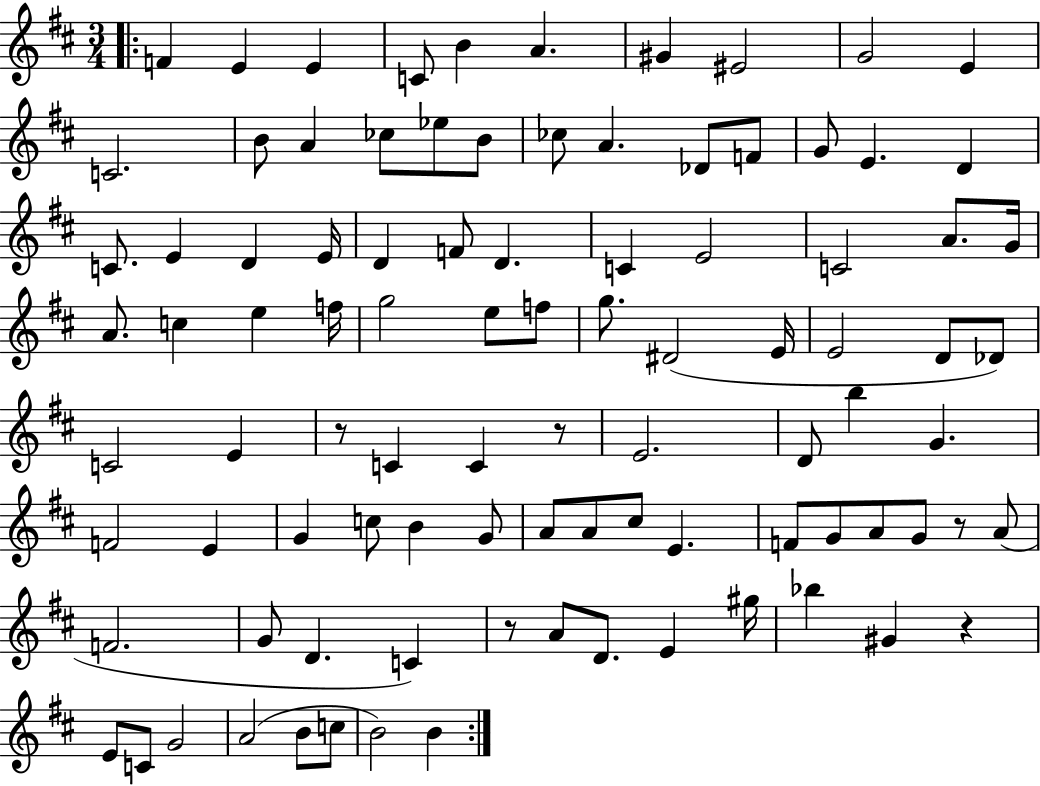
{
  \clef treble
  \numericTimeSignature
  \time 3/4
  \key d \major
  \repeat volta 2 { \bar ".|:" f'4 e'4 e'4 | c'8 b'4 a'4. | gis'4 eis'2 | g'2 e'4 | \break c'2. | b'8 a'4 ces''8 ees''8 b'8 | ces''8 a'4. des'8 f'8 | g'8 e'4. d'4 | \break c'8. e'4 d'4 e'16 | d'4 f'8 d'4. | c'4 e'2 | c'2 a'8. g'16 | \break a'8. c''4 e''4 f''16 | g''2 e''8 f''8 | g''8. dis'2( e'16 | e'2 d'8 des'8) | \break c'2 e'4 | r8 c'4 c'4 r8 | e'2. | d'8 b''4 g'4. | \break f'2 e'4 | g'4 c''8 b'4 g'8 | a'8 a'8 cis''8 e'4. | f'8 g'8 a'8 g'8 r8 a'8( | \break f'2. | g'8 d'4. c'4) | r8 a'8 d'8. e'4 gis''16 | bes''4 gis'4 r4 | \break e'8 c'8 g'2 | a'2( b'8 c''8 | b'2) b'4 | }
}